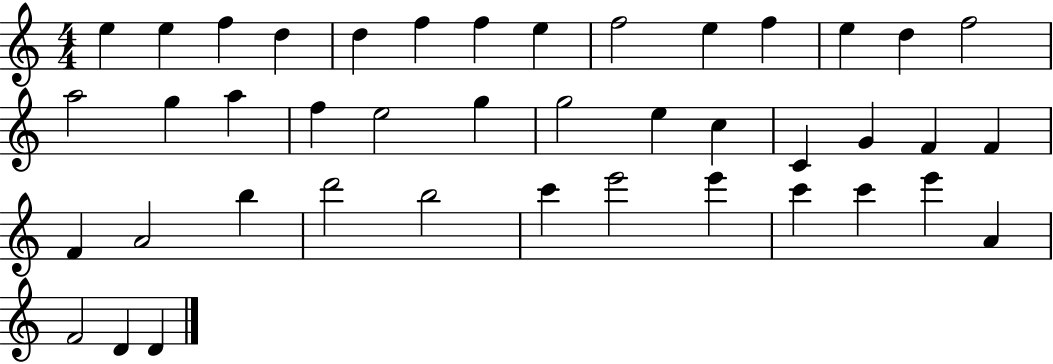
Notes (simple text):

E5/q E5/q F5/q D5/q D5/q F5/q F5/q E5/q F5/h E5/q F5/q E5/q D5/q F5/h A5/h G5/q A5/q F5/q E5/h G5/q G5/h E5/q C5/q C4/q G4/q F4/q F4/q F4/q A4/h B5/q D6/h B5/h C6/q E6/h E6/q C6/q C6/q E6/q A4/q F4/h D4/q D4/q